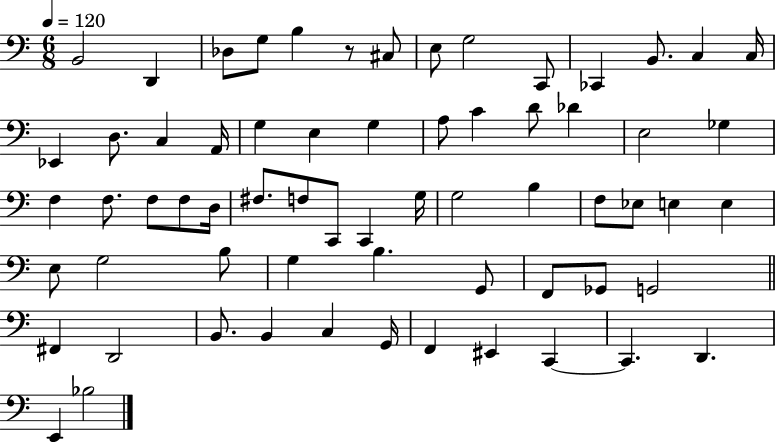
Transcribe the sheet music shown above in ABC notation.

X:1
T:
M:6/8
L:1/8
Q:1/4=120
K:C clef=bass
B,,4 D,,2 | _D, G, B,2 z ^C, | E, G,4 C,, | _C,,2 B,,3/2 =C,2 =C,/2 |
_E,,2 D,3/2 C,2 A,,/2 | G,2 E,2 G,2 | A, C2 D _D2 | E,4 _G,2 |
F,2 F,3/2 F, F, D,/2 | ^F,3/2 =F, C,, C,,2 G,/2 | G,4 B,2 | F, _E, =E,2 =E,2 |
E, G,4 B, | G,2 B,3 G,, | F,, _G,, =G,,4 ||
K:Am clef=bass
^F,,2 D,,4 | B,,3/2 B,,2 C,2 G,,/2 | F,,2 ^E,,2 C,,2- | C,,3 D,,3 |
E,,2 _B,4 |]